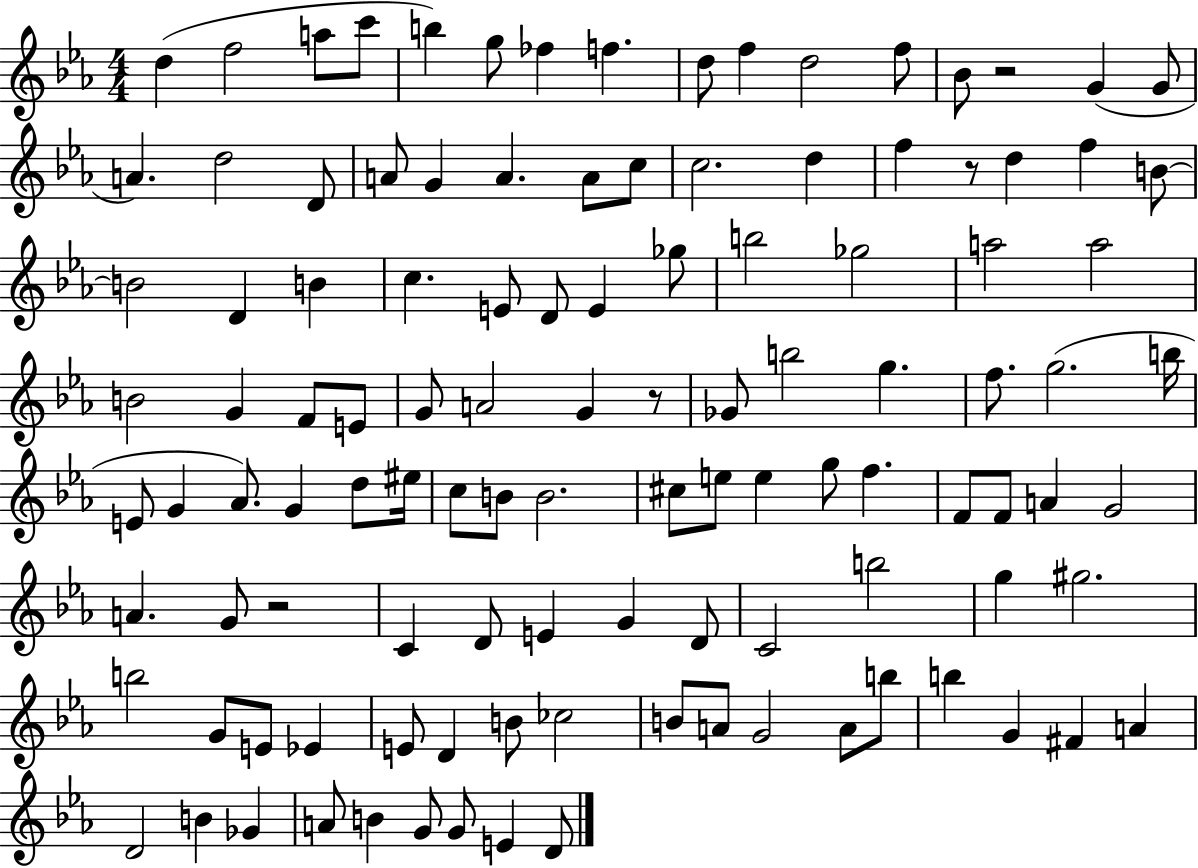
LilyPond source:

{
  \clef treble
  \numericTimeSignature
  \time 4/4
  \key ees \major
  d''4( f''2 a''8 c'''8 | b''4) g''8 fes''4 f''4. | d''8 f''4 d''2 f''8 | bes'8 r2 g'4( g'8 | \break a'4.) d''2 d'8 | a'8 g'4 a'4. a'8 c''8 | c''2. d''4 | f''4 r8 d''4 f''4 b'8~ | \break b'2 d'4 b'4 | c''4. e'8 d'8 e'4 ges''8 | b''2 ges''2 | a''2 a''2 | \break b'2 g'4 f'8 e'8 | g'8 a'2 g'4 r8 | ges'8 b''2 g''4. | f''8. g''2.( b''16 | \break e'8 g'4 aes'8.) g'4 d''8 eis''16 | c''8 b'8 b'2. | cis''8 e''8 e''4 g''8 f''4. | f'8 f'8 a'4 g'2 | \break a'4. g'8 r2 | c'4 d'8 e'4 g'4 d'8 | c'2 b''2 | g''4 gis''2. | \break b''2 g'8 e'8 ees'4 | e'8 d'4 b'8 ces''2 | b'8 a'8 g'2 a'8 b''8 | b''4 g'4 fis'4 a'4 | \break d'2 b'4 ges'4 | a'8 b'4 g'8 g'8 e'4 d'8 | \bar "|."
}